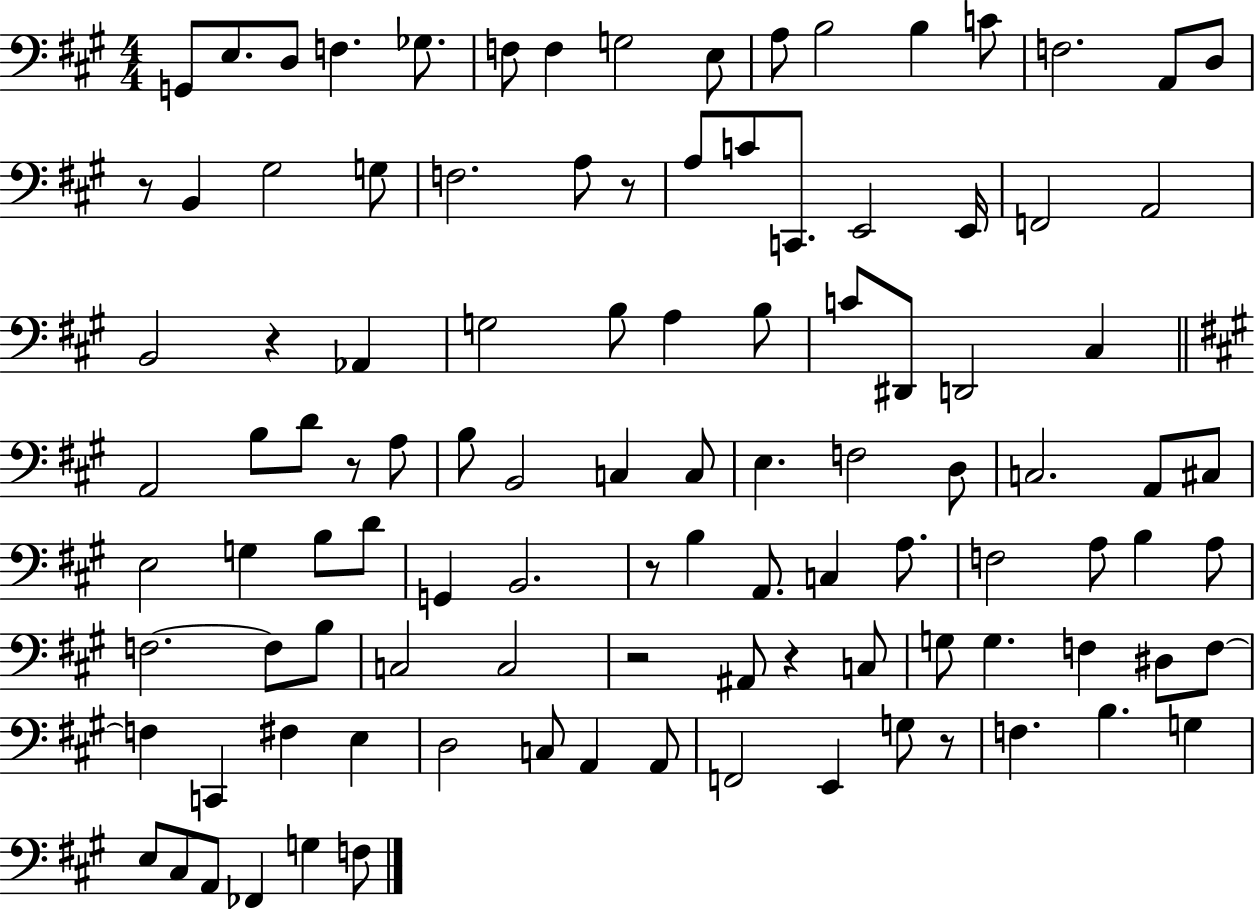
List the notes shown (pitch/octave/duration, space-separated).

G2/e E3/e. D3/e F3/q. Gb3/e. F3/e F3/q G3/h E3/e A3/e B3/h B3/q C4/e F3/h. A2/e D3/e R/e B2/q G#3/h G3/e F3/h. A3/e R/e A3/e C4/e C2/e. E2/h E2/s F2/h A2/h B2/h R/q Ab2/q G3/h B3/e A3/q B3/e C4/e D#2/e D2/h C#3/q A2/h B3/e D4/e R/e A3/e B3/e B2/h C3/q C3/e E3/q. F3/h D3/e C3/h. A2/e C#3/e E3/h G3/q B3/e D4/e G2/q B2/h. R/e B3/q A2/e. C3/q A3/e. F3/h A3/e B3/q A3/e F3/h. F3/e B3/e C3/h C3/h R/h A#2/e R/q C3/e G3/e G3/q. F3/q D#3/e F3/e F3/q C2/q F#3/q E3/q D3/h C3/e A2/q A2/e F2/h E2/q G3/e R/e F3/q. B3/q. G3/q E3/e C#3/e A2/e Fb2/q G3/q F3/e